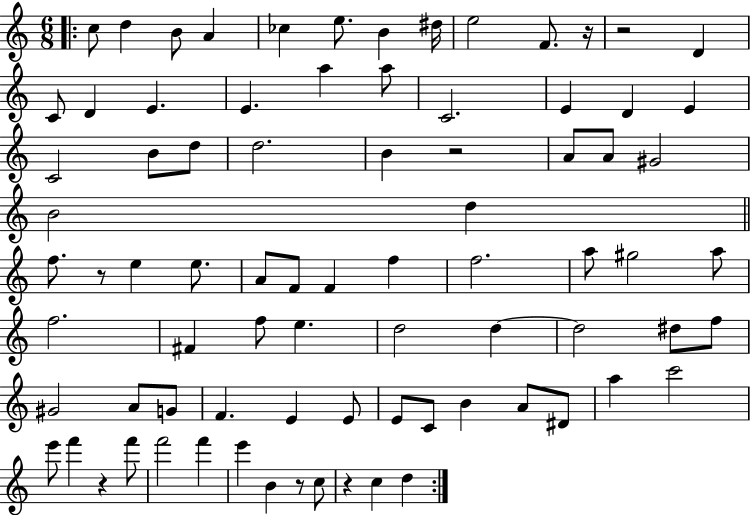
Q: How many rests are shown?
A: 7